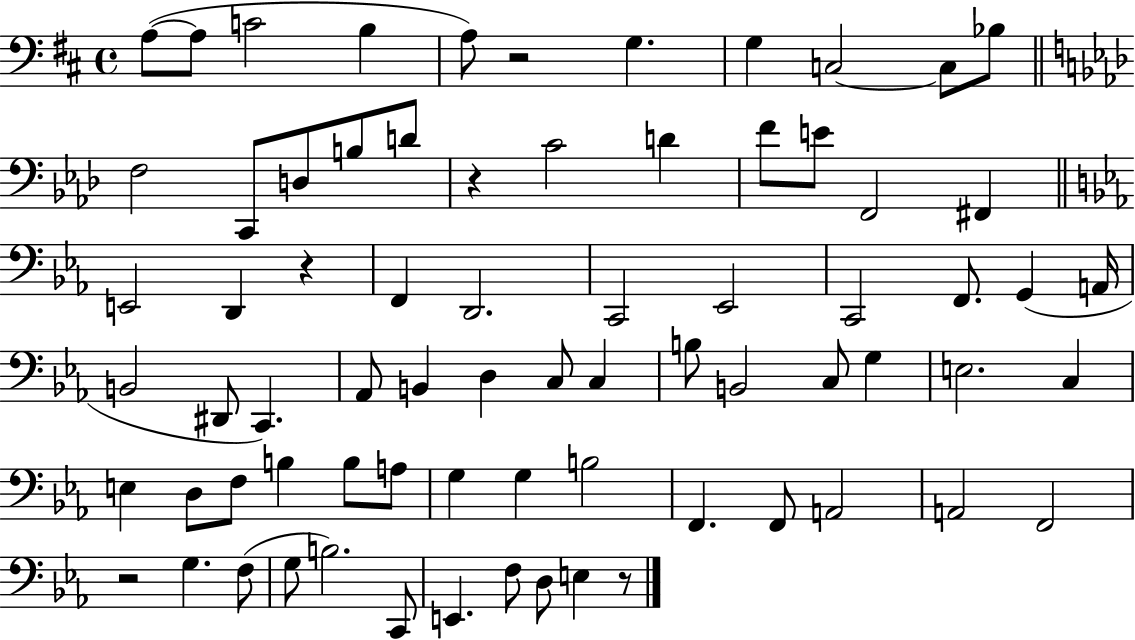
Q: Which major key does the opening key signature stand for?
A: D major